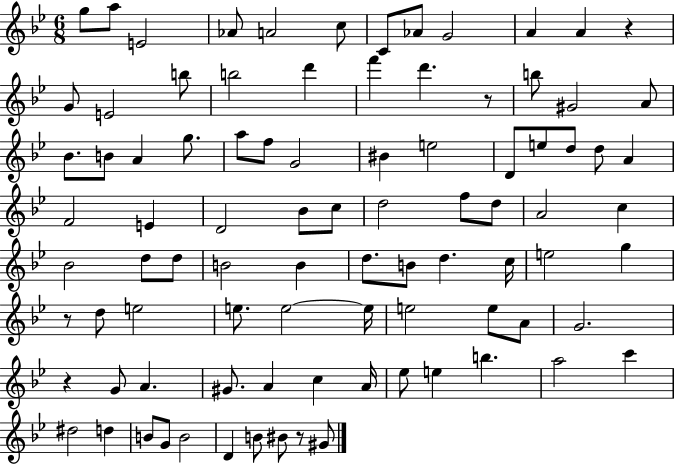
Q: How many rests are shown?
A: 5